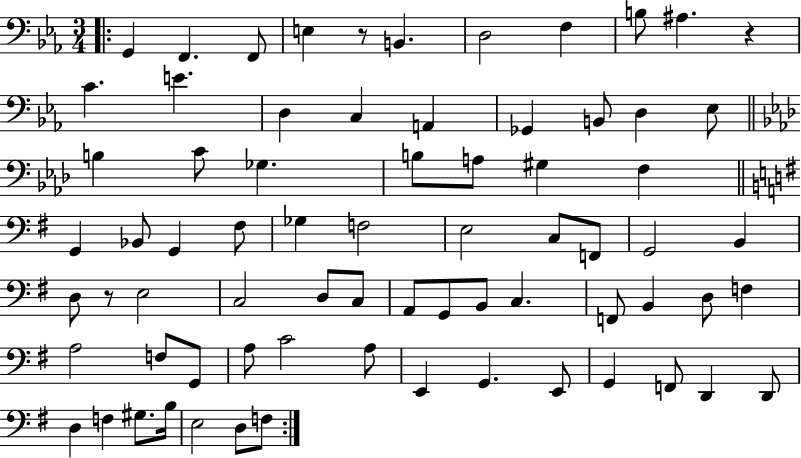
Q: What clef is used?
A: bass